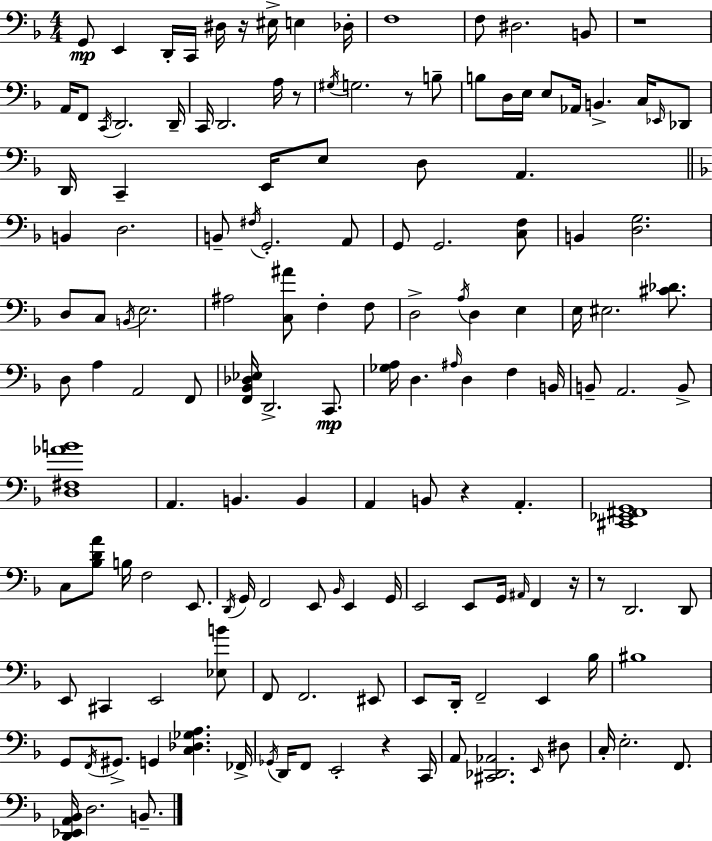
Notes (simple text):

G2/e E2/q D2/s C2/s D#3/s R/s E#3/s E3/q Db3/s F3/w F3/e D#3/h. B2/e R/w A2/s F2/e {C2/s} D2/h. D2/s C2/s D2/h. A3/s R/e {G#3/s} G3/h. R/e B3/e B3/e D3/s E3/s E3/e Ab2/s B2/q. C3/s {Eb2/s} Db2/e D2/s C2/q E2/s E3/e D3/e A2/q. B2/q D3/h. B2/e {F#3/s} G2/h. A2/e G2/e G2/h. [C3,F3]/e B2/q [D3,G3]/h. D3/e C3/e {B2/s} E3/h. A#3/h [C3,A#4]/e F3/q F3/e D3/h {A3/s} D3/q E3/q E3/s E#3/h. [C#4,Db4]/e. D3/e A3/q A2/h F2/e [F2,Bb2,Db3,Eb3]/s D2/h. C2/e. [Gb3,A3]/s D3/q. {A#3/s} D3/q F3/q B2/s B2/e A2/h. B2/e [D3,F#3,Ab4,B4]/w A2/q. B2/q. B2/q A2/q B2/e R/q A2/q. [C#2,Eb2,F#2,G2]/w C3/e [Bb3,D4,A4]/e B3/s F3/h E2/e. {D2/s} G2/s F2/h E2/e {Bb2/s} E2/q G2/s E2/h E2/e G2/s {A#2/s} F2/q R/s R/e D2/h. D2/e E2/e C#2/q E2/h [Eb3,B4]/e F2/e F2/h. E#2/e E2/e D2/s F2/h E2/q Bb3/s B#3/w G2/e {F2/s} G#2/e. G2/q [C3,Db3,Gb3,A3]/q. Fb2/s {Gb2/s} D2/s F2/e E2/h R/q C2/s A2/e [C#2,Db2,Ab2]/h. {E2/s} D#3/e C3/s E3/h. F2/e. [D2,Eb2,A2,Bb2]/s D3/h. B2/e.